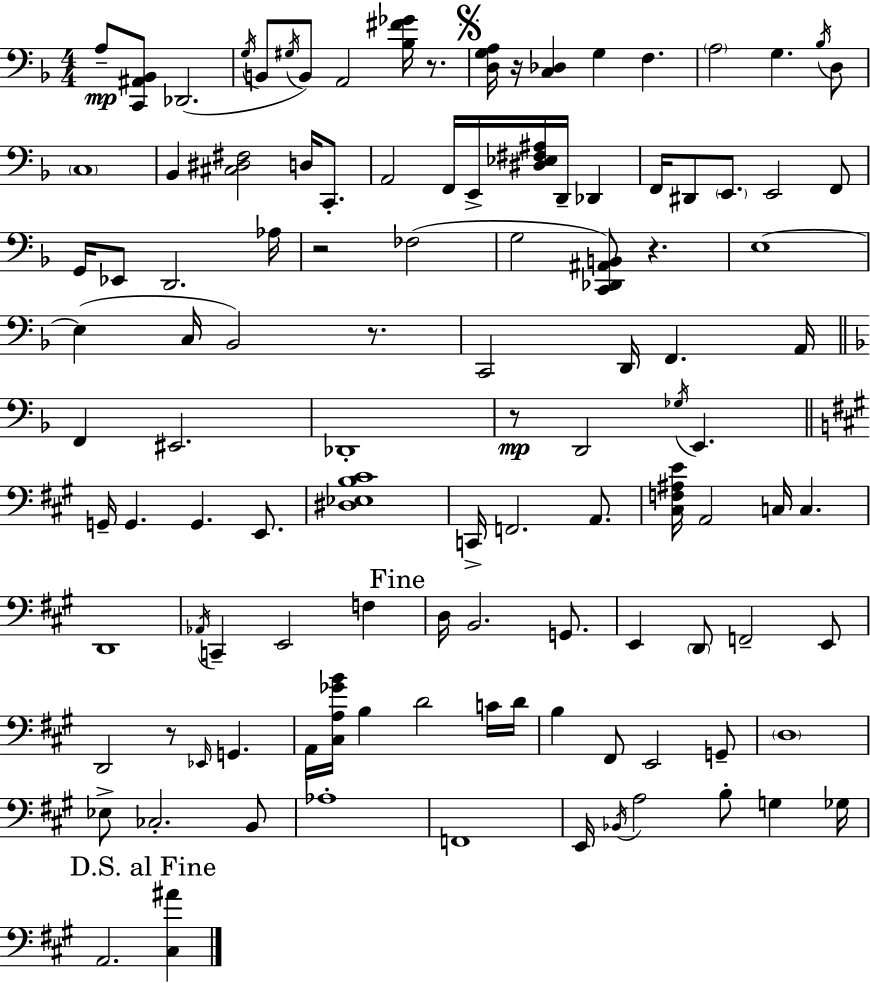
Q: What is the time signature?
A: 4/4